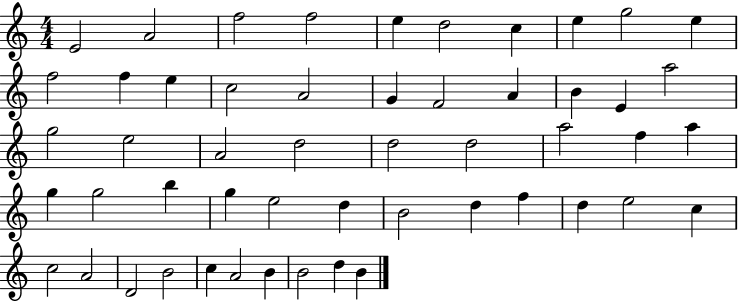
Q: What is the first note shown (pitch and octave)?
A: E4